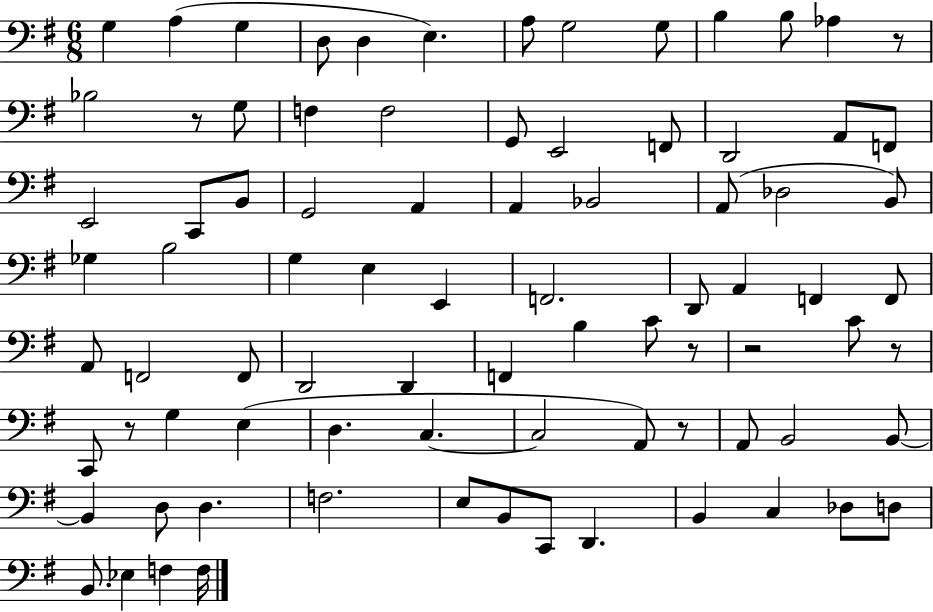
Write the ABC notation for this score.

X:1
T:
M:6/8
L:1/8
K:G clef=bass
G,2 (A,2 G,2 | D, D,2 E,3) | A, G,4 G, | B,2 B, _A,2 z |
_B,4 z G, | =F,2 =F,4 | G,, E,,4 =F,, | D,,4 A,, =F,, |
E,,4 C,, B,, | G,,4 A,,2 | A,,2 _B,,4 | (A,, _D,4 B,,) |
_G,2 B,4 | G,2 E,2 E,,2 | =F,,6 | D,, A,,2 =F,,2 =F,, |
A,, =F,,4 =F,, | D,,4 D,,2 | =F,,2 B,2 C z | z4 C z |
C,, z G,2 (E,2 | D,3 C,3- | C,4 A,,) z | A,, B,,4 B,,- |
B,,2 D, D,3 | =F,6 | E, B,, C,, D,,3 | B,,2 C,2 _D, =D, |
B,,3/2 _E,2 =F,2 =F,/2 |]